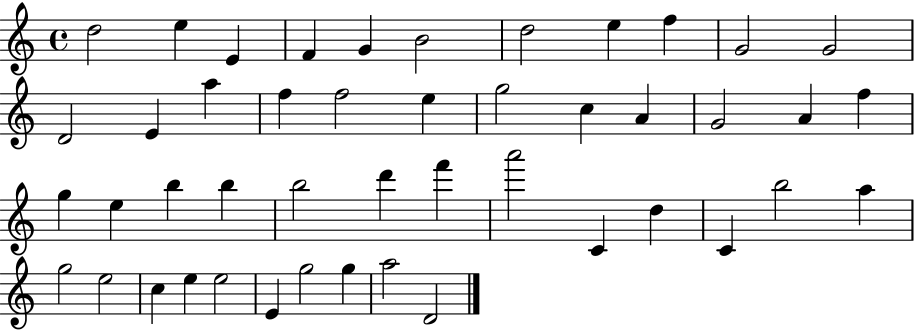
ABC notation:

X:1
T:
M:C
L:1/8
K:C
d4 e2 E2 | F2 G2 B4 | d4 e2 f2 | G4 G4 |
D4 E2 a2 | f2 f4 e2 | g4 c2 A2 | G4 A2 f2 |
g2 e2 b2 b2 | b4 d'2 f'2 | a'4 C2 d2 | C2 b4 a2 |
g4 e4 | c2 e2 e4 | E2 g4 g2 | a4 D4 |]